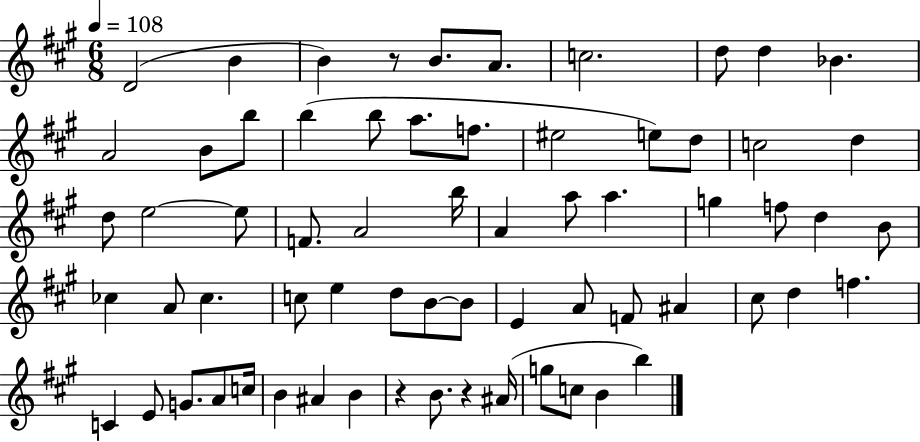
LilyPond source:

{
  \clef treble
  \numericTimeSignature
  \time 6/8
  \key a \major
  \tempo 4 = 108
  d'2( b'4 | b'4) r8 b'8. a'8. | c''2. | d''8 d''4 bes'4. | \break a'2 b'8 b''8 | b''4( b''8 a''8. f''8. | eis''2 e''8) d''8 | c''2 d''4 | \break d''8 e''2~ e''8 | f'8. a'2 b''16 | a'4 a''8 a''4. | g''4 f''8 d''4 b'8 | \break ces''4 a'8 ces''4. | c''8 e''4 d''8 b'8~ b'8 | e'4 a'8 f'8 ais'4 | cis''8 d''4 f''4. | \break c'4 e'8 g'8. a'8 c''16 | b'4 ais'4 b'4 | r4 b'8. r4 ais'16( | g''8 c''8 b'4 b''4) | \break \bar "|."
}